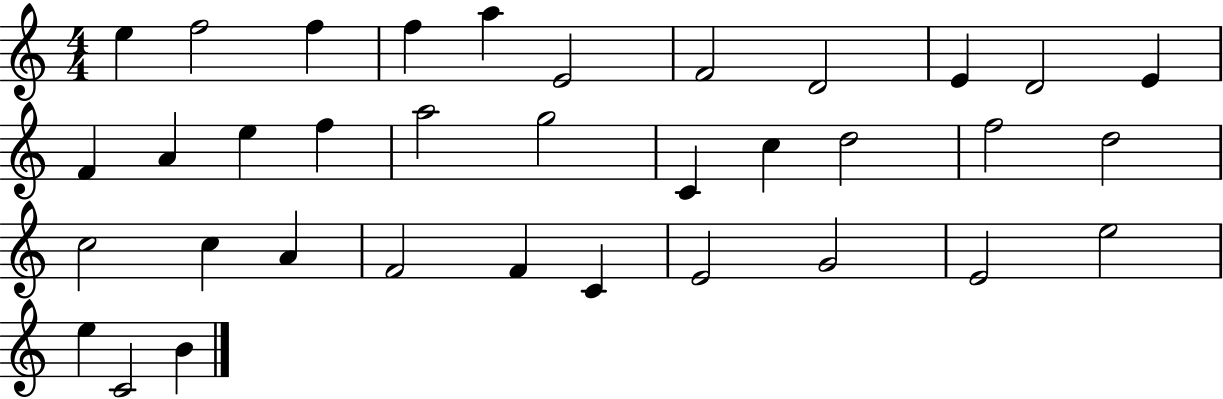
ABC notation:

X:1
T:
M:4/4
L:1/8
K:C
e2 f4 f2 | f2 a2 E4 | F4 D4 | E2 D4 E2 |
F2 A2 e2 f2 | a4 g4 | C2 c2 d4 | f4 d4 |
c4 c2 A2 | F4 F2 C2 | E4 G4 | E4 e4 |
e2 C4 B2 |]